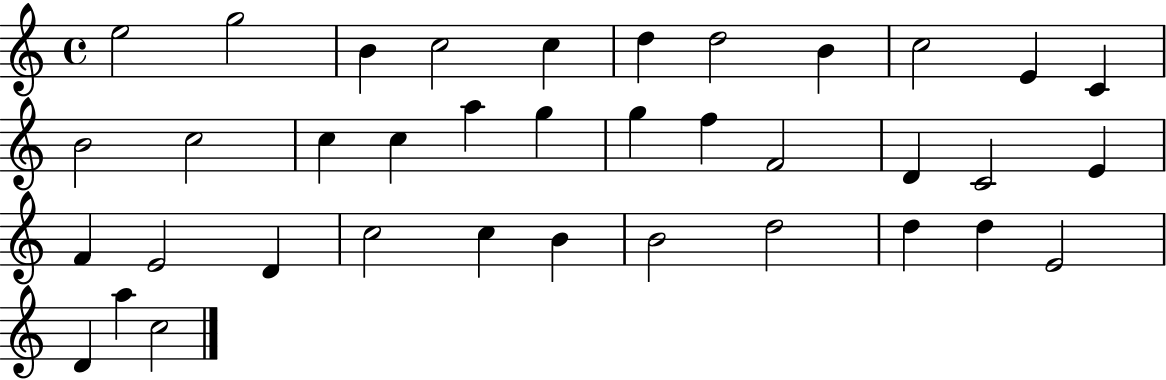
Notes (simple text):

E5/h G5/h B4/q C5/h C5/q D5/q D5/h B4/q C5/h E4/q C4/q B4/h C5/h C5/q C5/q A5/q G5/q G5/q F5/q F4/h D4/q C4/h E4/q F4/q E4/h D4/q C5/h C5/q B4/q B4/h D5/h D5/q D5/q E4/h D4/q A5/q C5/h